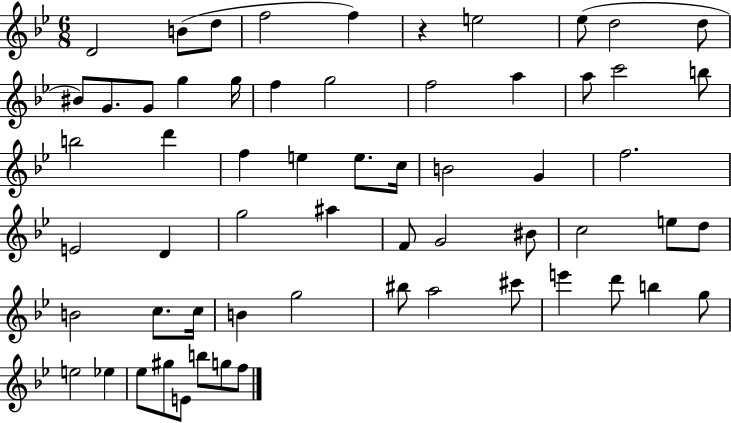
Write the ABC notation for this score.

X:1
T:
M:6/8
L:1/8
K:Bb
D4 (=B d | f4 f2) | z2 =e4 | (e d4 d |
^B) G3/2 G g2 g/2 | f2 g4 | f4 a2 | a c'4 =b |
=b4 d'2 | f2 =e2 =e3/2 c/2 | =B4 G2 | f6 |
=E4 D2 | g4 ^a2 | F G4 ^B | c4 =e d |
=B4 c3/2 c/2 | =B2 g4 | ^b a4 ^c' | =e'2 d' =b2 g |
=e4 _e2 | e ^g =E =b =g f |]